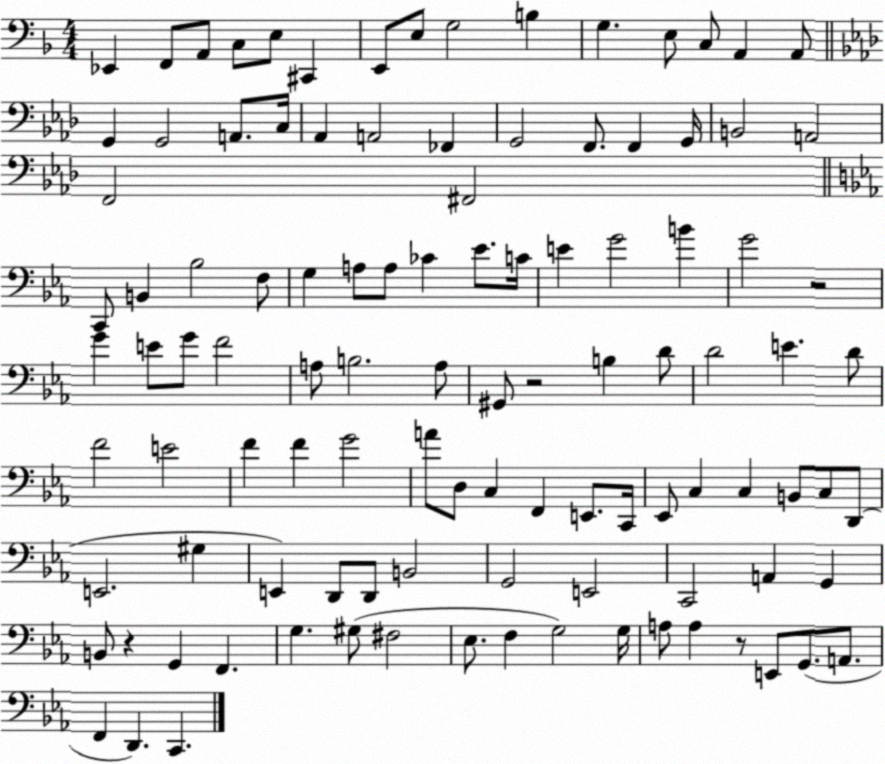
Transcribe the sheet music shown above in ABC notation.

X:1
T:
M:4/4
L:1/8
K:F clef=bass
_E,,2 F,, A,, C, =E, ^C,,2 | E,, E, G,4 =B,2 | G,3 E, C, A,,2 A,, ||
K:Ab clef=bass
G,,2 G,,4 =A,,3/2 C,/2 | A,,2 =A,,4 _F,,2 | G,,4 F,,3/2 F,,2 G,,/2 | =B,,4 =A,,4 |
F,,4 ^F,,4 ||
K:Cm clef=bass
C,, =B,,2 _B,4 F, | G,2 =A, =A, _C2 E3/2 =C/2 | =E2 G4 =B2 | G4 z4 |
G2 =E G F4 | =A, =B,6 =A, | ^G,, z4 =B,2 D | D4 =E3 D |
F4 =E4 | F2 F2 G4 | =A D, C,2 F,,2 =E,,3/2 C,,/2 | E,, C,2 C,2 =B,, C, (D,, |
=E,,6 ^G,2 | =E,,2) D,, D,, =B,,4 | G,,4 =E,,4 | C,,4 =A,,2 G,,2 |
=B,, z2 G,,2 F,,3 | G,3 (^G, ^F,4 | E,3/2 F,2 G,4) G,/2 | =A, =A,2 z =E,, (G,,3/2 =A,,3/2 |
F,,2 D,,3) C,,3 |]